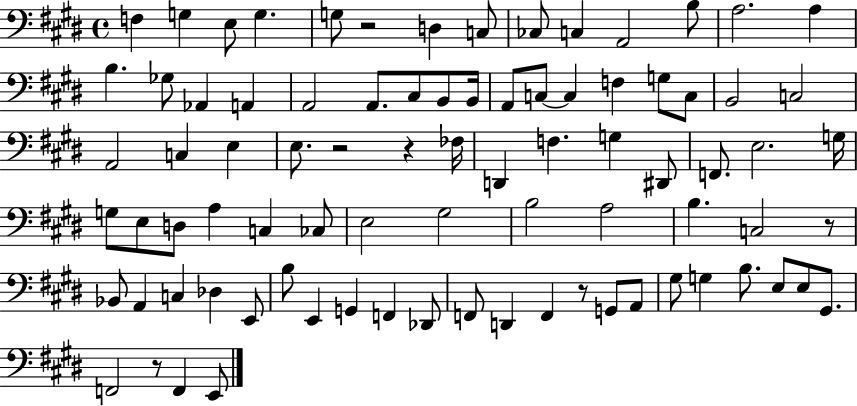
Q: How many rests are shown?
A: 6